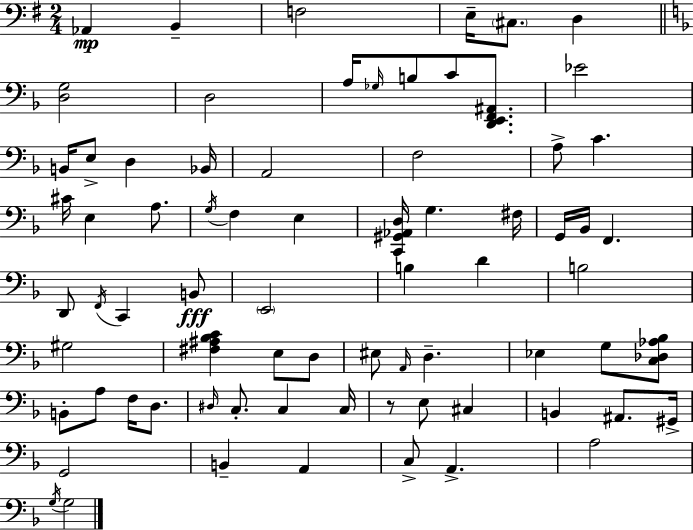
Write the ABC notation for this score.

X:1
T:
M:2/4
L:1/8
K:Em clef=bass
!mp!_A,,2 !tenuto!B,,2 | =F,4 | !tenuto!E,/2 ^C,3/2 D,2 ||
K:F clef=bass
[D,G,]4 | D,4 | A,/2 {_G,/2} =B, C [D,,E,,F,,^A,,]3/2 | _E4 |
=B,,/2 !accent!E, D,2 _B,,/2 | A,,4 | F,4 | !accent!A, C3 |
^C/2 E,2 A,3/2 | {/G,/2} F,2 E,2 | [C,,^G,,_A,,D,]/2 =G,3 ^F,/2 | G,,/2 B,,/2 F,,3 |
D,, {/F,,/2} C,,2 !fff!=B,, | E,,4 | =B,2 D2 | =B,4 |
^G,4 | [^F,^A,B,C]2 E, D, | ^E, {A,,/2} !tenuto!D,3 | _E,2 G, [C,_D,_A,B,] |
.=B,, A, F,/2 D,3/2 | {^D,/2} .C,3/2 C,2 C,/2 | z E, ^C,2 | =B,,2 ^A,,3/2 !accent!^G,,/2 |
G,,4 | !tenuto!=B,,2 A,,2 | !accent!C, !accent!A,,3 | A,4 |
{/G,/2} G,4 |]